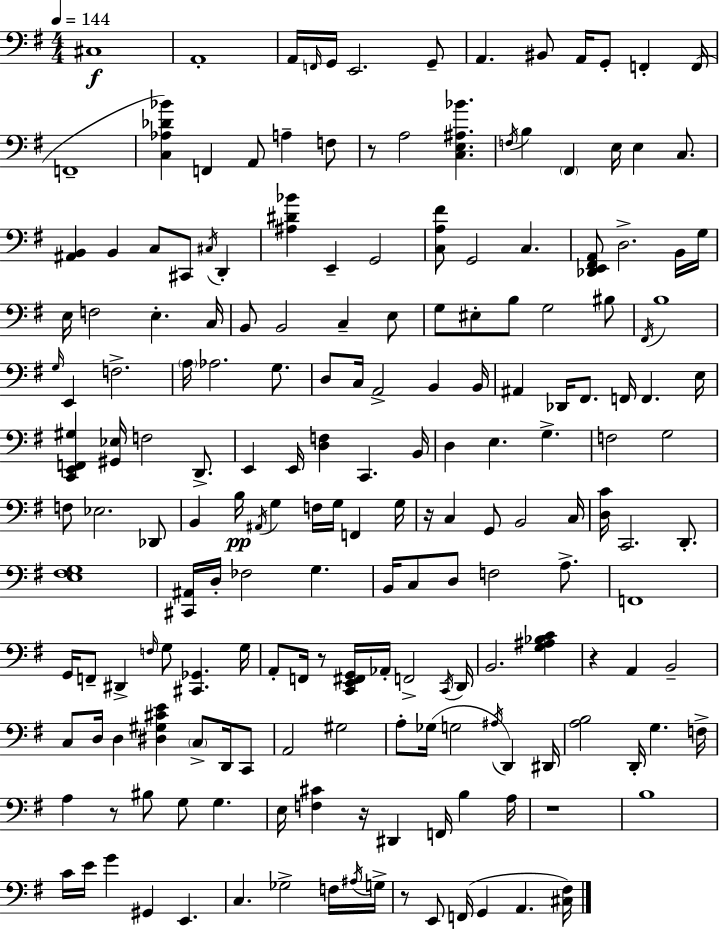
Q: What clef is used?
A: bass